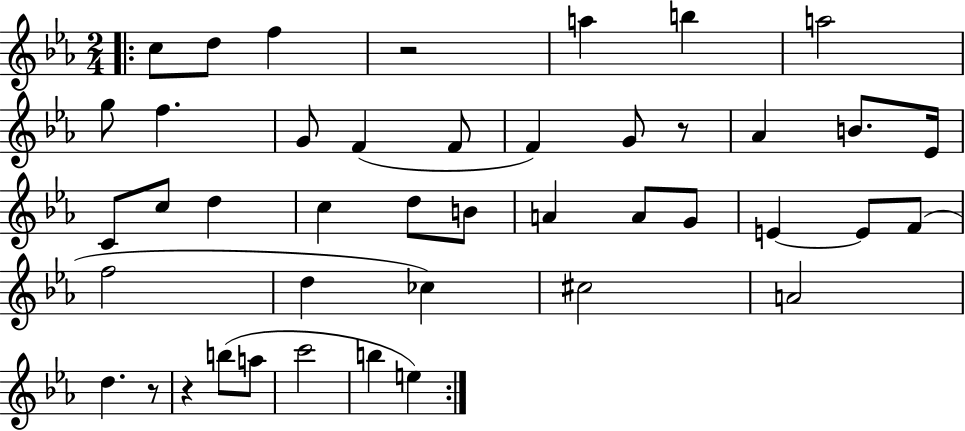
C5/e D5/e F5/q R/h A5/q B5/q A5/h G5/e F5/q. G4/e F4/q F4/e F4/q G4/e R/e Ab4/q B4/e. Eb4/s C4/e C5/e D5/q C5/q D5/e B4/e A4/q A4/e G4/e E4/q E4/e F4/e F5/h D5/q Cb5/q C#5/h A4/h D5/q. R/e R/q B5/e A5/e C6/h B5/q E5/q